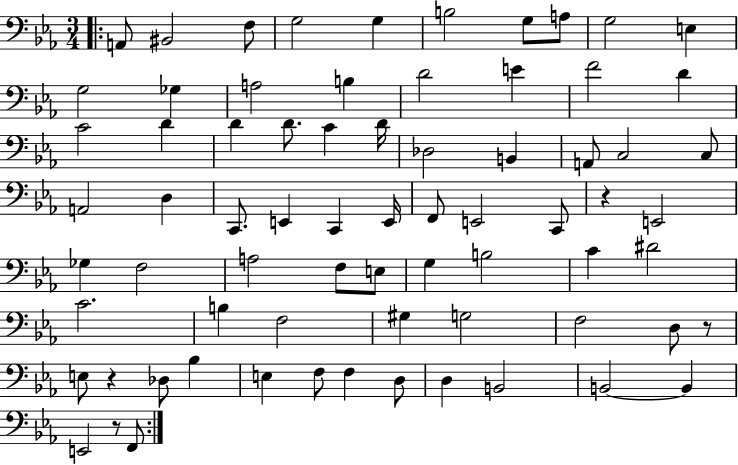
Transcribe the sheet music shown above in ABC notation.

X:1
T:
M:3/4
L:1/8
K:Eb clef=bass
|: =A,, ^B,,4 F, | G,4 G,2 | =B,4 G, =A, | G,4 =E,2 |
G,4 _G,2 | =A,4 =B,2 | D4 =E2 | F4 D2 |
C4 D2 | D2 D3/2 C2 D/2 | _D,4 =B,,2 | =A,, C,4 C, |
=A,,4 D,2 | C,,3/2 =E,,2 C,,2 =E,,/2 | F,, =E,,4 C,, | z2 =E,,4 |
_G,2 F,4 | =A,4 F, =E, | G,2 =B,4 | C2 ^D4 |
C6 | =B,2 F,4 | ^G,2 =G,4 | F,4 D, z |
=E, z2 _D, B,2 | =E,2 F, F,2 D, | D,2 =B,,4 | =B,,4- =B,,2 |
=E,,4 z F,, :|